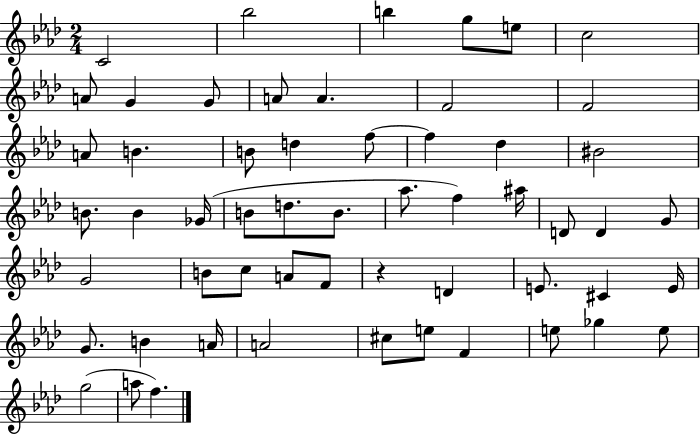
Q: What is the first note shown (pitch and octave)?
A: C4